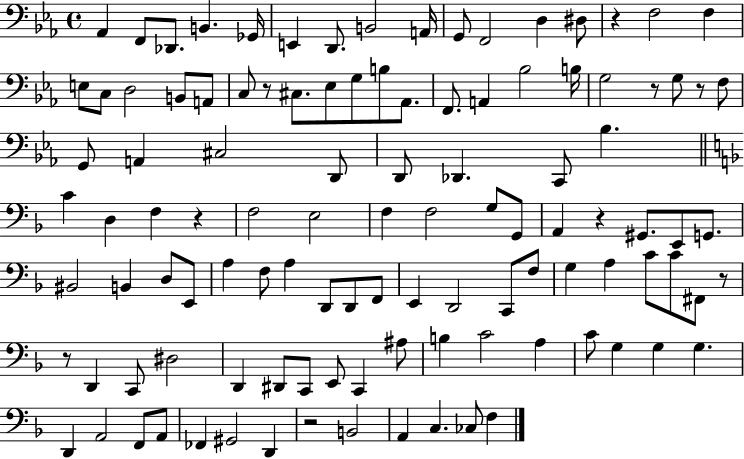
X:1
T:
M:C
L:1/8
K:Eb clef=bass
A,,2 F,, _D,,3/2 =B,,3 _G,,/2 | =E,,2 D,,3/2 =B,,4 =A,,/2 | G,, F,,4 D,2 ^D, | z2 F,4 F,2 |
=E, C, D,4 =B,, =A,, | C, z ^C,3/2 E, G, =B, A,,3/2 | F,,3/2 =A,,2 B,4 =B,/2 | G,4 z G, z F, |
G,, =A,,2 ^C,4 D,, | D,, _D,,3 C,, B,3 ||
K:Dm clef=bass
C2 D,2 F,2 z2 | F,4 E,4 | F,2 F,4 G, G,, | A,,2 z2 ^G,,3/2 E,, =G,,3/2 |
^B,,4 =B,,2 D, E,, | A,2 F, A,2 D,, D,, F,, | E,,2 D,,4 C,, F, | G,2 A,2 C C ^F,, z |
z D,,2 C,, ^D,4 | D,,2 ^D,, C,, E,, C,,2 ^A, | =B,2 C4 A,2 | C G,2 G,2 G,3 |
D,,2 A,,4 F,, A,, | _F,,2 ^G,,4 D,,2 | z4 =B,,4 | A,,2 C,3 _C, F,2 |]